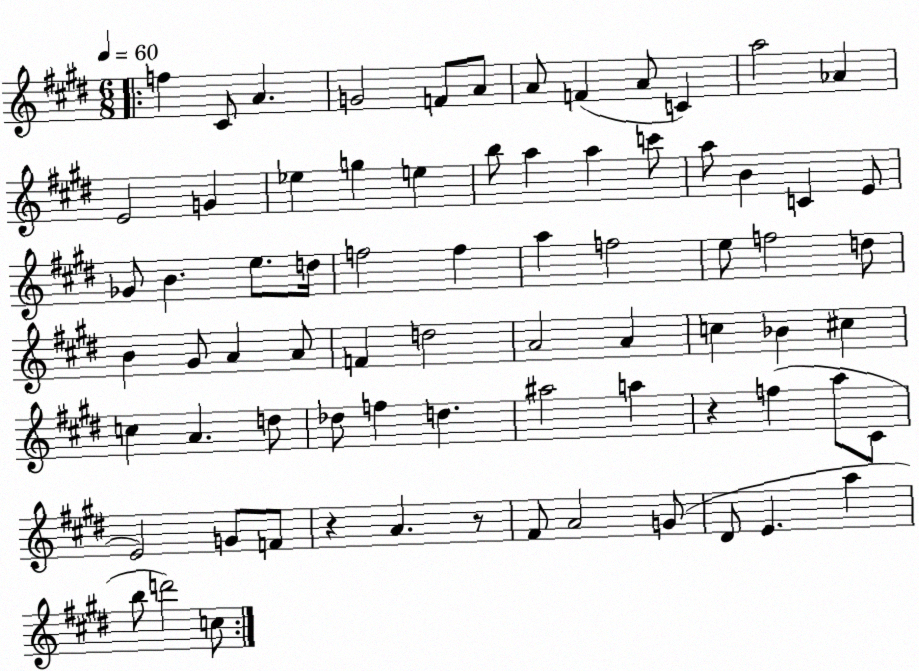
X:1
T:
M:6/8
L:1/8
Q:1/4=60
K:E
|: =f2 C A3 | =G4 =F A | A (=F2 A =C2) | a4 _A2 |
E4 =G2 | _e2 =g2 =e2 | b a2 a2 =c' | a B2 =C2 E |
_G B3 e3/2 =d/2 | =f4 =f2 | a2 =f4 | e =f4 =d |
B2 G A2 A | =F2 =d4 | A4 A2 | =c2 _B2 ^c2 |
=c2 A3 =d | _d =f2 =d3 | ^a4 =a2 | z2 (=f2 a C |
E4) =G =F | z2 A3 z | F A4 (=G | D E3 a2 |
b =d'4) =c :|